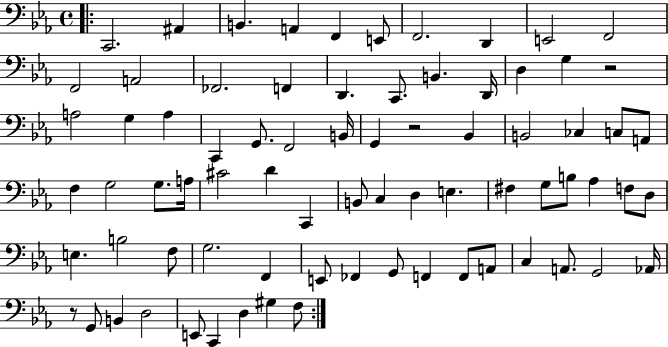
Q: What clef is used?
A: bass